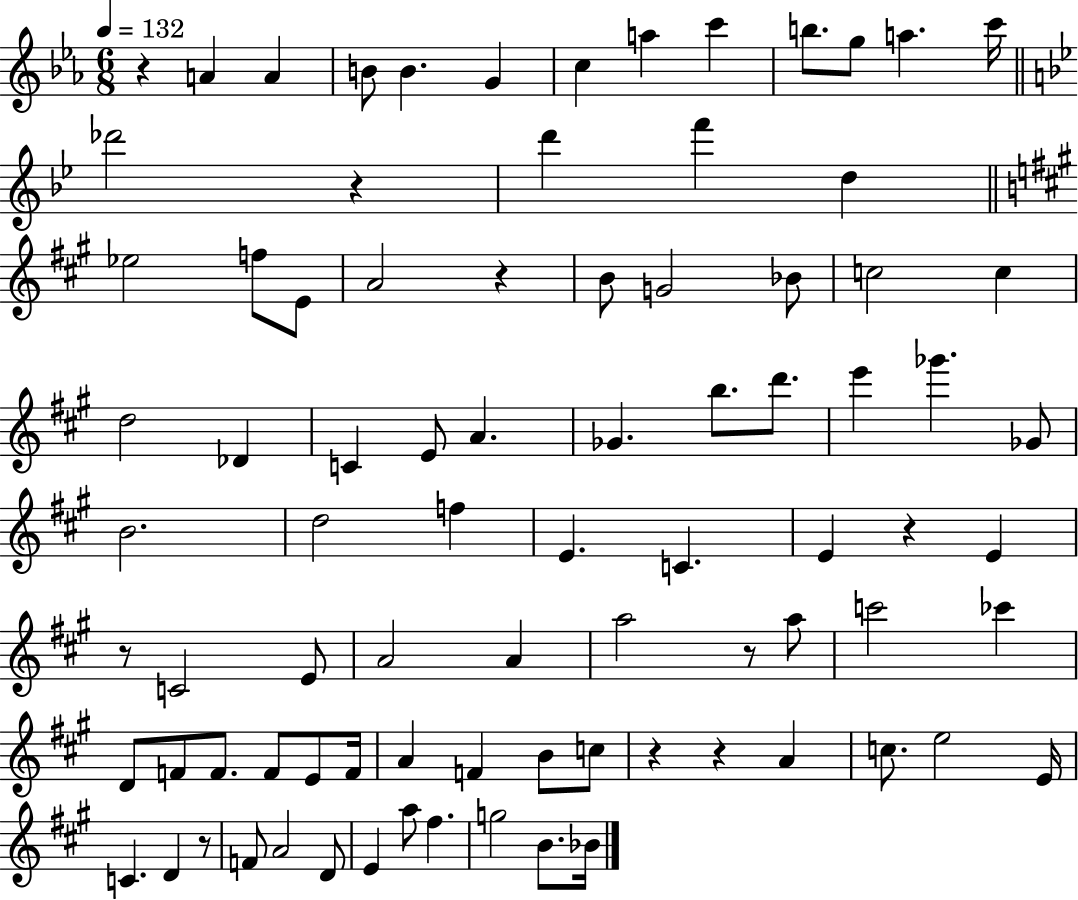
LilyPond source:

{
  \clef treble
  \numericTimeSignature
  \time 6/8
  \key ees \major
  \tempo 4 = 132
  r4 a'4 a'4 | b'8 b'4. g'4 | c''4 a''4 c'''4 | b''8. g''8 a''4. c'''16 | \break \bar "||" \break \key bes \major des'''2 r4 | d'''4 f'''4 d''4 | \bar "||" \break \key a \major ees''2 f''8 e'8 | a'2 r4 | b'8 g'2 bes'8 | c''2 c''4 | \break d''2 des'4 | c'4 e'8 a'4. | ges'4. b''8. d'''8. | e'''4 ges'''4. ges'8 | \break b'2. | d''2 f''4 | e'4. c'4. | e'4 r4 e'4 | \break r8 c'2 e'8 | a'2 a'4 | a''2 r8 a''8 | c'''2 ces'''4 | \break d'8 f'8 f'8. f'8 e'8 f'16 | a'4 f'4 b'8 c''8 | r4 r4 a'4 | c''8. e''2 e'16 | \break c'4. d'4 r8 | f'8 a'2 d'8 | e'4 a''8 fis''4. | g''2 b'8. bes'16 | \break \bar "|."
}